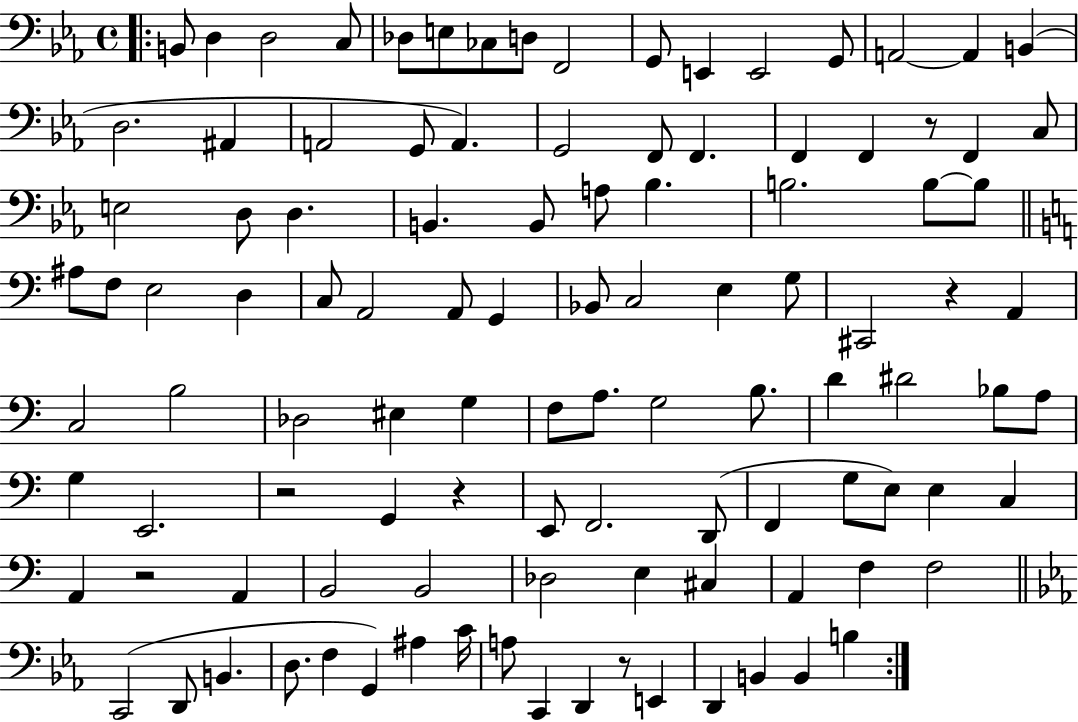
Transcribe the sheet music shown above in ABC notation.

X:1
T:
M:C
L:1/8
K:Eb clef=bass
|: =B,, D,2 D,4 C, | _D, =E, _C, =D, F,,4 | G,, =E,,2 =E,,4 G,, | =A,,4- =A,,2 (=B,,2 |
D,6 ^A,,2 | =A,,4 G,, =A,,3) | G,,4 F,, F,,3 | F,,2 F,,2 z F,,2 C, |
=E,4 D, D,3 | =B,,3 =B,, =A, _B,3 | =B,6 =B,- =B, ||
K:Am clef=bass
^A, F, E,4 D,2 | C, A,,4 A,, G,,2 | _B,, C,4 E,2 G, | ^C,,4 z2 A,,2 |
C,4 B,4 | _D,4 ^E,2 G,2 | F, A,3/2 G,4 B,3/2 | D2 ^D4 _B, A, |
G,2 E,,6 | z4 G,,2 z2 | E,, F,,6 (D,, | F,,2 G, E,) E,2 C,2 |
A,,2 z4 A,,2 | B,,4 B,,4 | _D,4 E,2 ^C,2 | A,,2 F,2 F,4 ||
K:Cm clef=bass
(C,,4 D,, =B,,3 | D,3/2 F,2 G,,2) ^A,2 C/2 | =A, C,,2 D,,2 z =E,,2 | D,,2 =B,,2 =B,,2 =B,2 :|